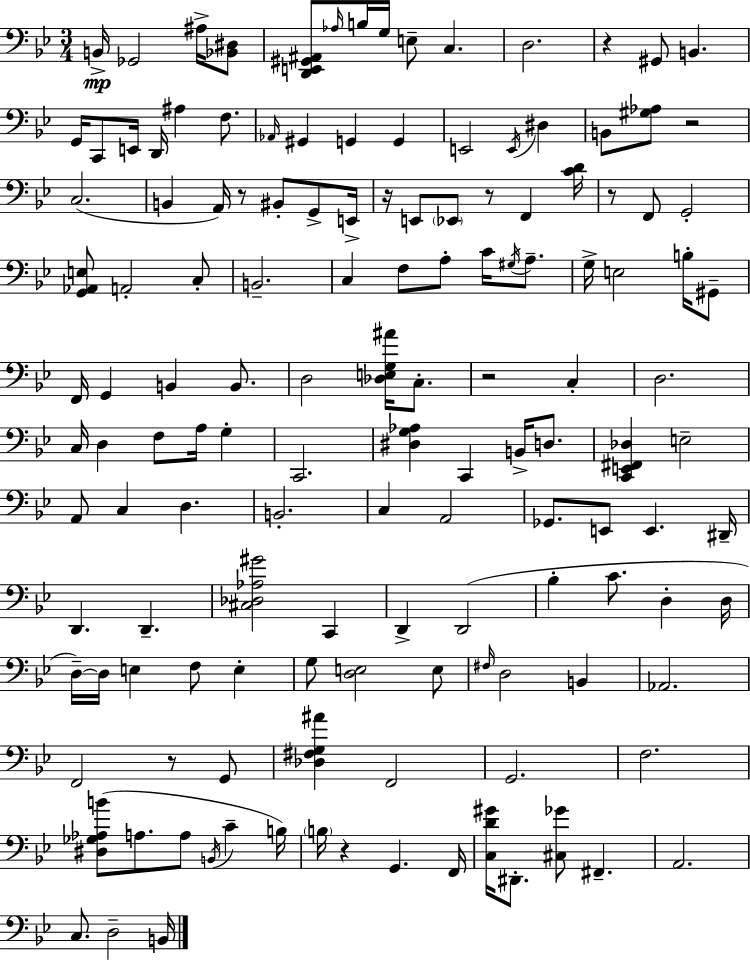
B2/s Gb2/h A#3/s [Bb2,D#3]/e [D2,E2,G#2,A#2]/e {Ab3/s} B3/s G3/s E3/e C3/q. D3/h. R/q G#2/e B2/q. G2/s C2/e E2/s D2/s A#3/q F3/e. {Ab2/s} G#2/q G2/q G2/q E2/h {E2/s} D#3/q B2/e [G#3,Ab3]/e R/h C3/h. B2/q A2/s R/e B#2/e G2/e E2/s R/s E2/e Eb2/e R/e F2/q [C4,D4]/s R/e F2/e G2/h [G2,Ab2,E3]/e A2/h C3/e B2/h. C3/q F3/e A3/e C4/s {G#3/s} A3/e. G3/s E3/h B3/s G#2/e F2/s G2/q B2/q B2/e. D3/h [Db3,E3,G3,A#4]/s C3/e. R/h C3/q D3/h. C3/s D3/q F3/e A3/s G3/q C2/h. [D#3,G3,Ab3]/q C2/q B2/s D3/e. [C2,E2,F#2,Db3]/q E3/h A2/e C3/q D3/q. B2/h. C3/q A2/h Gb2/e. E2/e E2/q. D#2/s D2/q. D2/q. [C#3,Db3,Ab3,G#4]/h C2/q D2/q D2/h Bb3/q C4/e. D3/q D3/s D3/s D3/s E3/q F3/e E3/q G3/e [D3,E3]/h E3/e {F#3/s} D3/h B2/q Ab2/h. F2/h R/e G2/e [Db3,F#3,G3,A#4]/q F2/h G2/h. F3/h. [D#3,Gb3,Ab3,B4]/e A3/e. A3/e {B2/s} C4/q B3/s B3/s R/q G2/q. F2/s [C3,D4,G#4]/s D#2/e. [C#3,Gb4]/e F#2/q. A2/h. C3/e. D3/h B2/s